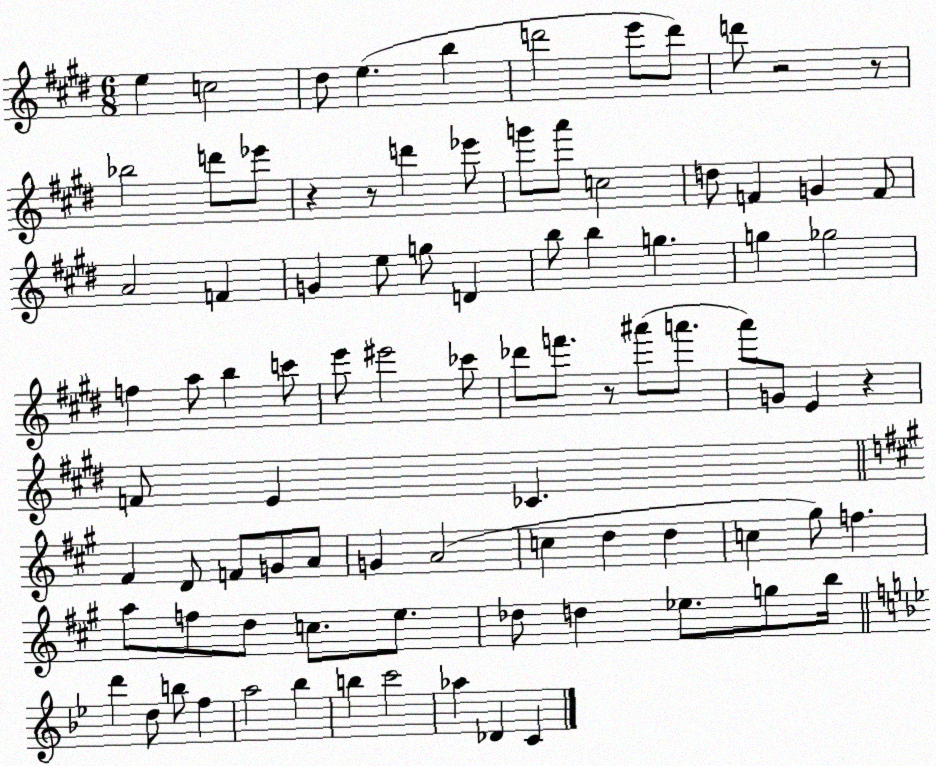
X:1
T:
M:6/8
L:1/8
K:E
e2 =c4 | d (e3 b2 | =d'4 e' =d') | =d' z4 z |
_b4 =d' _e' | z2 z =d'2 _e' | =g' a' =c4 | =d =F2 =G2 =F |
A4 =F2 | =G2 e =g =D2 | b b2 =g3 | =g2 _g4 |
=f2 a b2 =c' | e' ^e'4 _c' | _d' =f'3/2 z (^a' =a'3/2 | a') =G E2 z2 |
=F E2 _C3 ||
K:A
F2 D =F =G A | =G2 (A4 | =c2 d2 d2 | =c2 g) =f3 |
a =f d =c3/2 e3/2 | _d =d2 _e3/2 =g b/2 ||
K:Bb
d'2 d =b f2 | a4 b2 | =b2 c'4 | _a2 _D2 C2 |]